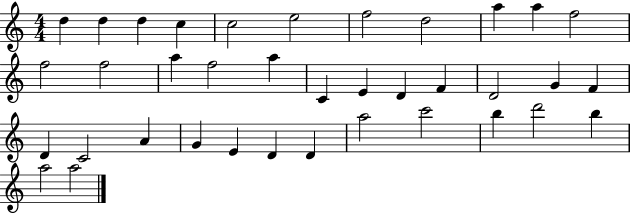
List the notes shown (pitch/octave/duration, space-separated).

D5/q D5/q D5/q C5/q C5/h E5/h F5/h D5/h A5/q A5/q F5/h F5/h F5/h A5/q F5/h A5/q C4/q E4/q D4/q F4/q D4/h G4/q F4/q D4/q C4/h A4/q G4/q E4/q D4/q D4/q A5/h C6/h B5/q D6/h B5/q A5/h A5/h